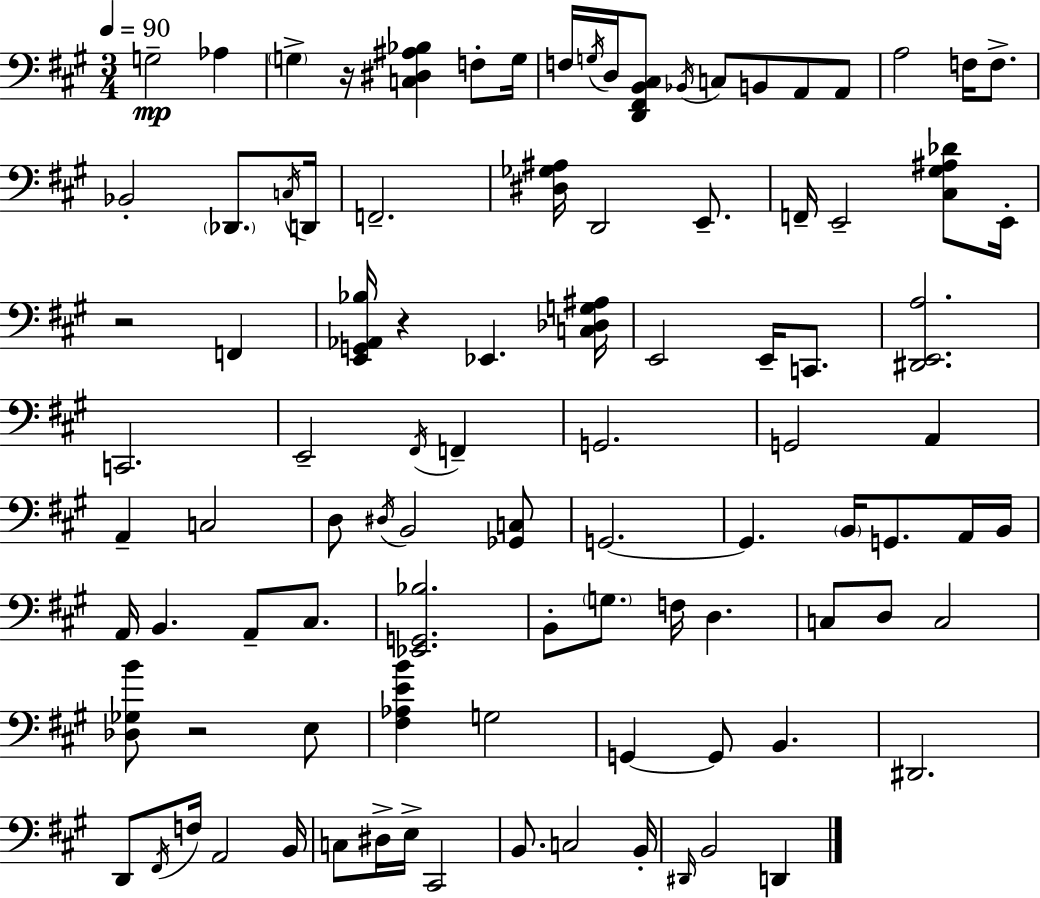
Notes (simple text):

G3/h Ab3/q G3/q R/s [C3,D#3,A#3,Bb3]/q F3/e G3/s F3/s {G3/s} D3/s [D2,F#2,B2,C#3]/e {Bb2/s} C3/e B2/e A2/e A2/e A3/h F3/s F3/e. Bb2/h Db2/e. {C3/s} D2/s F2/h. [D#3,Gb3,A#3]/s D2/h E2/e. F2/s E2/h [C#3,G#3,A#3,Db4]/e E2/s R/h F2/q [E2,G2,Ab2,Bb3]/s R/q Eb2/q. [C3,Db3,G3,A#3]/s E2/h E2/s C2/e. [D#2,E2,A3]/h. C2/h. E2/h {F#2/s} F2/q G2/h. G2/h A2/q A2/q C3/h D3/e {D#3/s} B2/h [Gb2,C3]/e G2/h. G2/q. B2/s G2/e. A2/s B2/s A2/s B2/q. A2/e C#3/e. [Eb2,G2,Bb3]/h. B2/e G3/e. F3/s D3/q. C3/e D3/e C3/h [Db3,Gb3,B4]/e R/h E3/e [F#3,Ab3,E4,B4]/q G3/h G2/q G2/e B2/q. D#2/h. D2/e {F#2/s} F3/s A2/h B2/s C3/e D#3/s E3/s C#2/h B2/e. C3/h B2/s {D#2/s} B2/h D2/q